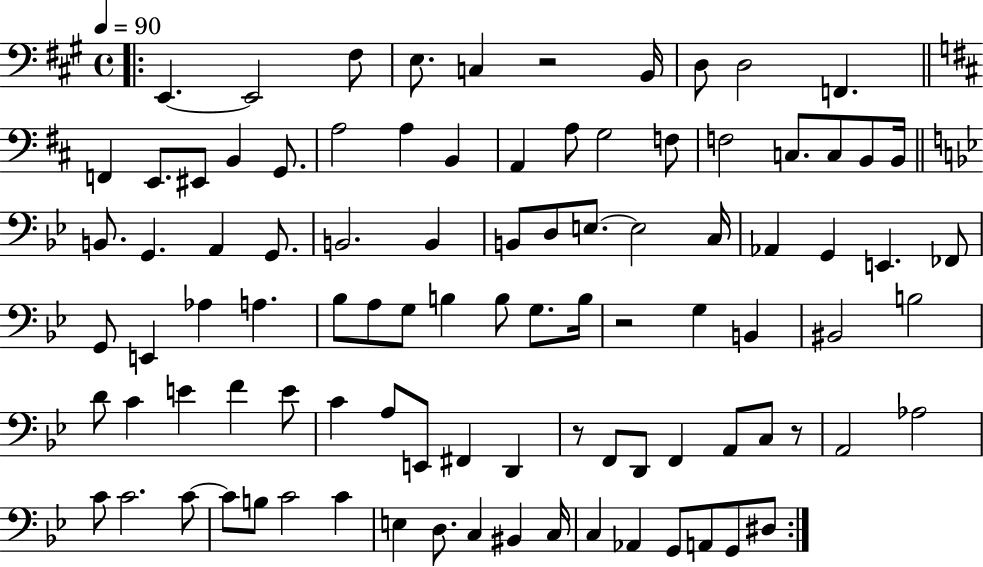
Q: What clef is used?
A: bass